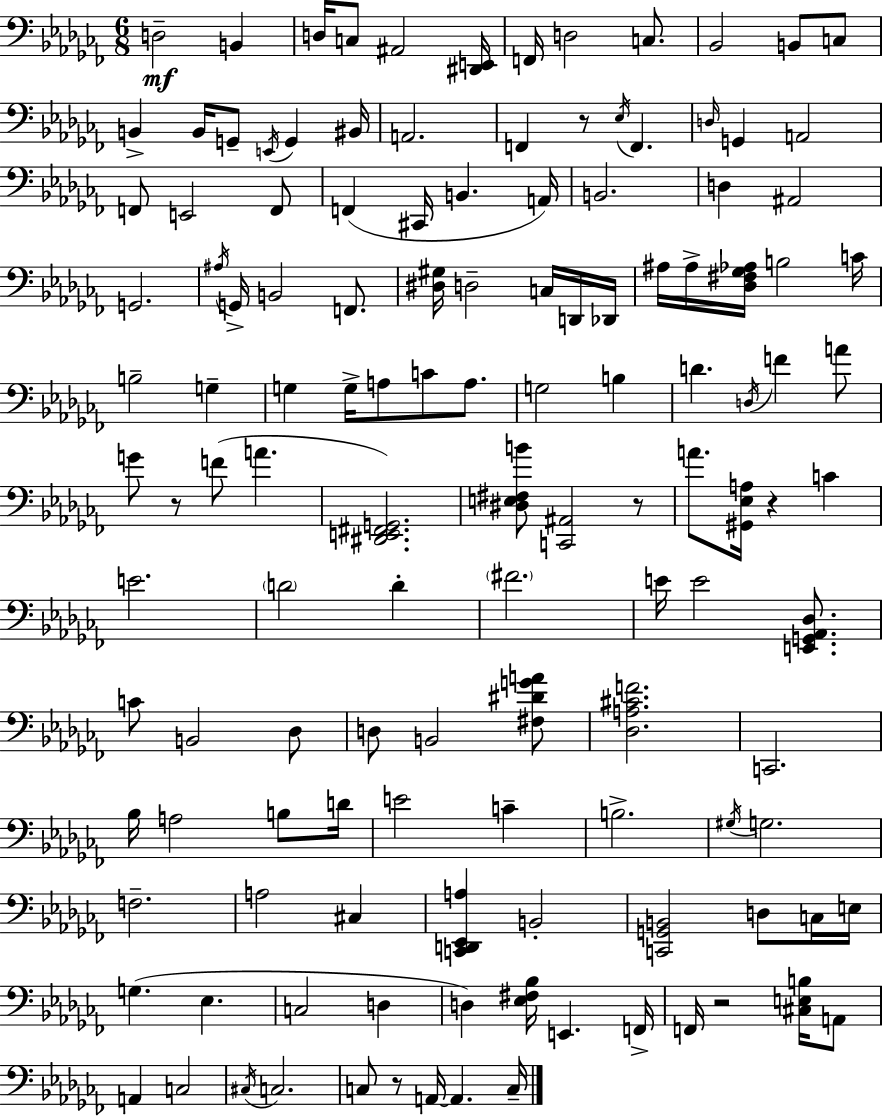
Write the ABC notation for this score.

X:1
T:
M:6/8
L:1/8
K:Abm clef=bass
!mf!!tenuto!=D,4 =B,,2 | =D,/2 =C, ^A,,4 [^D,,=E,,]/2 | =F,,/2 =D,4 =C,3/2 | B,,4 =B,, =C, |
!accent!=B,,2 =B,,/2 !tenuto!=G,, {/=E,,/2} =G,,2 ^B,,/2 | =A,,6 | =F,,2 z {/E,/2} =F,,3 | {=D,/2} =G,,2 =A,,4 |
=F,, =E,,4 =F,, | (=F,,2 ^C,,/2 =B,,3 =A,,/2) | =B,,6 | =D,2 ^A,,4 |
=G,,6 | {/^A,/2} !accent!=G,,/2 =B,,4 =F,,3/2 | [^D,^G,]/2 !tenuto!=D,4 =C,/2 =D,,/2 _D,,/2 | ^A,/2 !accent!^A,/2 [D,^F,G,_A,]/2 =B,4 =C/2 |
!tenuto!=B,4 !tenuto!=G,2 | =G,2 !accent!=G,/2 =A, =C =A,3/2 | =G,4 =B,2 | =D3 {/=D,/2} =F2 =A |
=G z (=F =A3 | [^D,,=E,,^F,,=G,,]6) | [^D,=E,^F,=B] [=C,,^A,,]4 z | =A3/2 [^G,,E,=A,]/2 z2 =C2 |
=E6 | =D4 .=D2 | ^F6 | =E/2 =E4 [=E,,=G,,A,,D,]3/2 |
=C =B,,4 D, | =D, =B,,4 [^F,^D=G=A] | [D,=A,^C=F]6 | =C,,6 |
B,/2 =A,4 =B, =D/2 | =E4 !tenuto!=C2 | !accent!=B,6 | {/^G,/2} =G,6 |
!tenuto!=F,6 | =A,4 ^C,2 | [=C,,=D,,E,,=A,]2 .=B,,4 | [=C,,=G,,=B,,]4 =D, =C,/2 =E,/2 |
(=G,3 E,3 | =C,4 =D,2 | =D,2) [E,^F,B,]/2 =E,,3 !accent!=F,,/2 | =F,,/2 z4 [^C,=E,=B,]/2 =A,, |
=A,,2 =C,4 | {/^C,/2} =C,6 | =C, z =A,,/2- =A,,3 !tenuto!=C,/2 |]